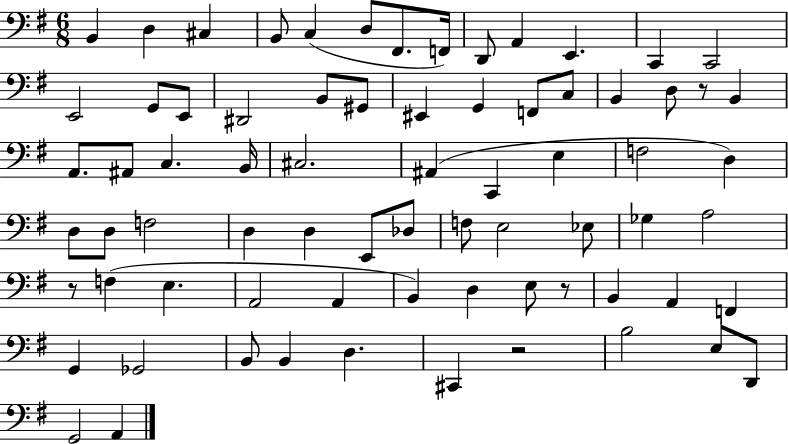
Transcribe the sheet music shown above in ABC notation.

X:1
T:
M:6/8
L:1/8
K:G clef=bass
B,,2 D,2 ^C,2 | B,, (C,2 D, F,,3/2 =F,,/2) | D,, A,,2 E,,3 | C,,2 C,,4 |
E,,4 G,, E,, | ^D,,4 B,, ^G,, | ^E,,2 G,,2 =F,, C, | B,,2 D, z B,,2 |
A,,3/2 ^A,, C,3 B,,/2 | ^C,6 | (^A,,2 C,,2 E,2 | =F,4 D,2) |
D, D, =F,4 | D,2 D,2 E,, _D, | =F, E,4 _E, | _G,2 A,4 |
z (=F,2 E,3 | A,,4 A,,2 | B,,2) D,2 E, z | B,,2 A,,2 =F,,2 |
G,,2 _G,,4 | B,, B,,2 D,3 | ^C,,2 z4 | B,4 E, D,, |
G,,4 A,,2 |]